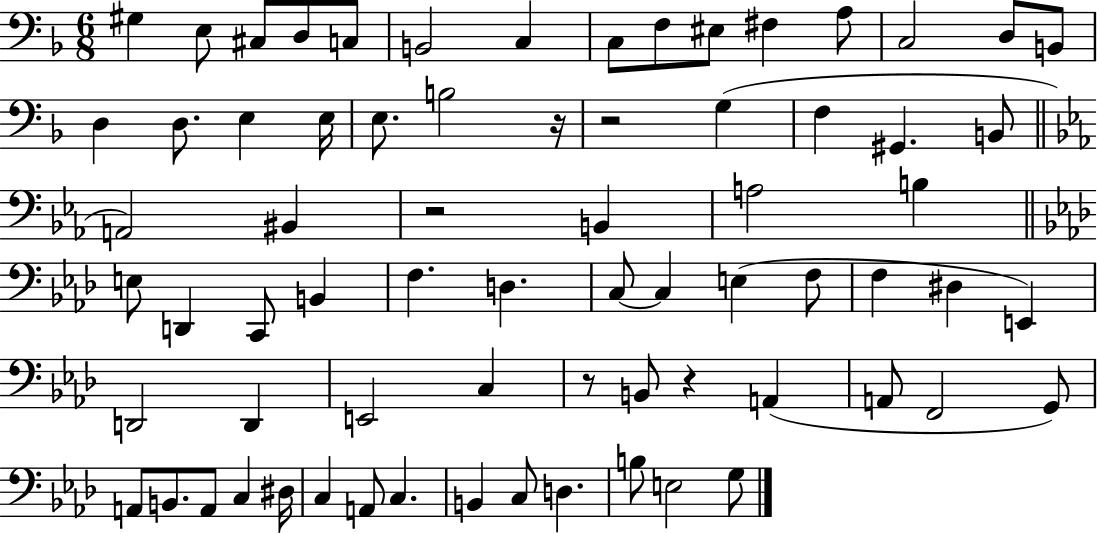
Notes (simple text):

G#3/q E3/e C#3/e D3/e C3/e B2/h C3/q C3/e F3/e E#3/e F#3/q A3/e C3/h D3/e B2/e D3/q D3/e. E3/q E3/s E3/e. B3/h R/s R/h G3/q F3/q G#2/q. B2/e A2/h B#2/q R/h B2/q A3/h B3/q E3/e D2/q C2/e B2/q F3/q. D3/q. C3/e C3/q E3/q F3/e F3/q D#3/q E2/q D2/h D2/q E2/h C3/q R/e B2/e R/q A2/q A2/e F2/h G2/e A2/e B2/e. A2/e C3/q D#3/s C3/q A2/e C3/q. B2/q C3/e D3/q. B3/e E3/h G3/e